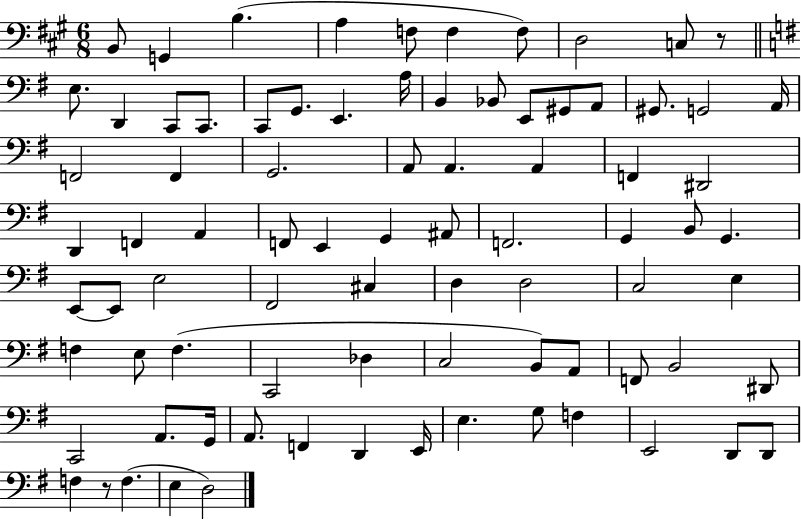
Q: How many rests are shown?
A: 2